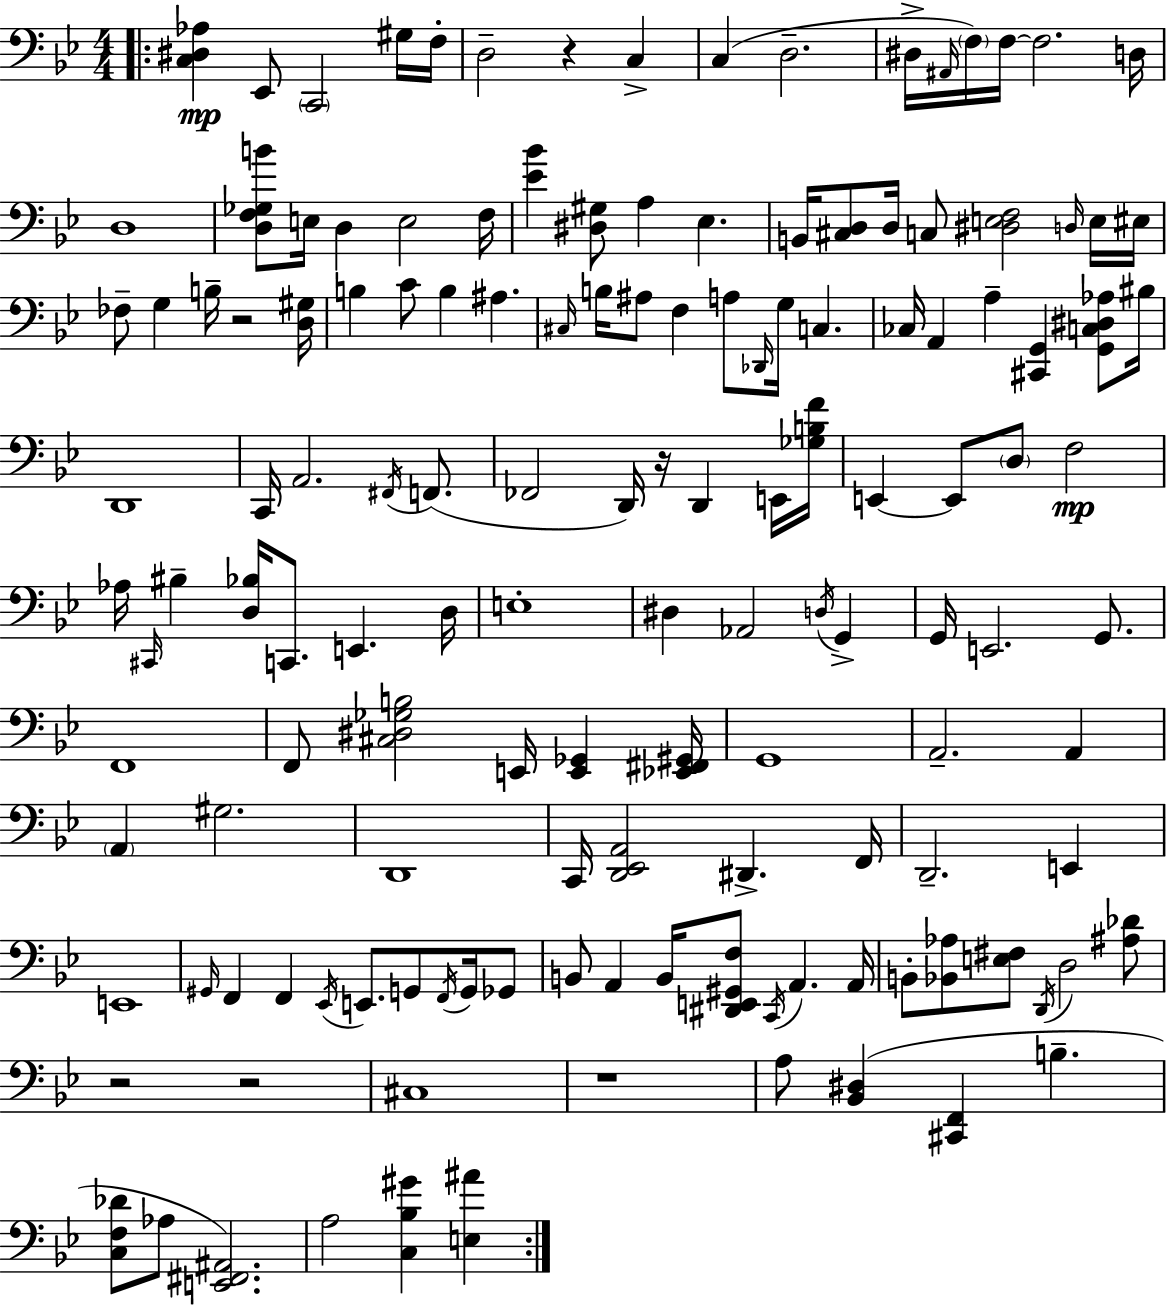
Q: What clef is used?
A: bass